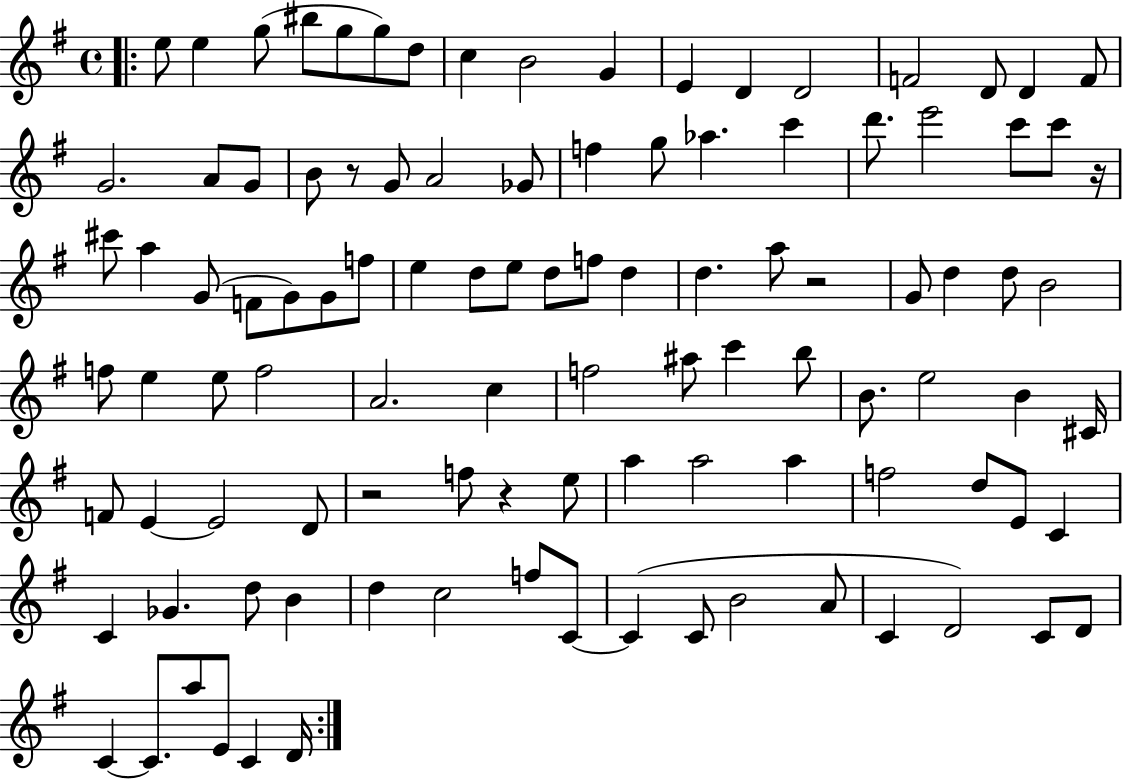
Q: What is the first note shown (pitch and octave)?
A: E5